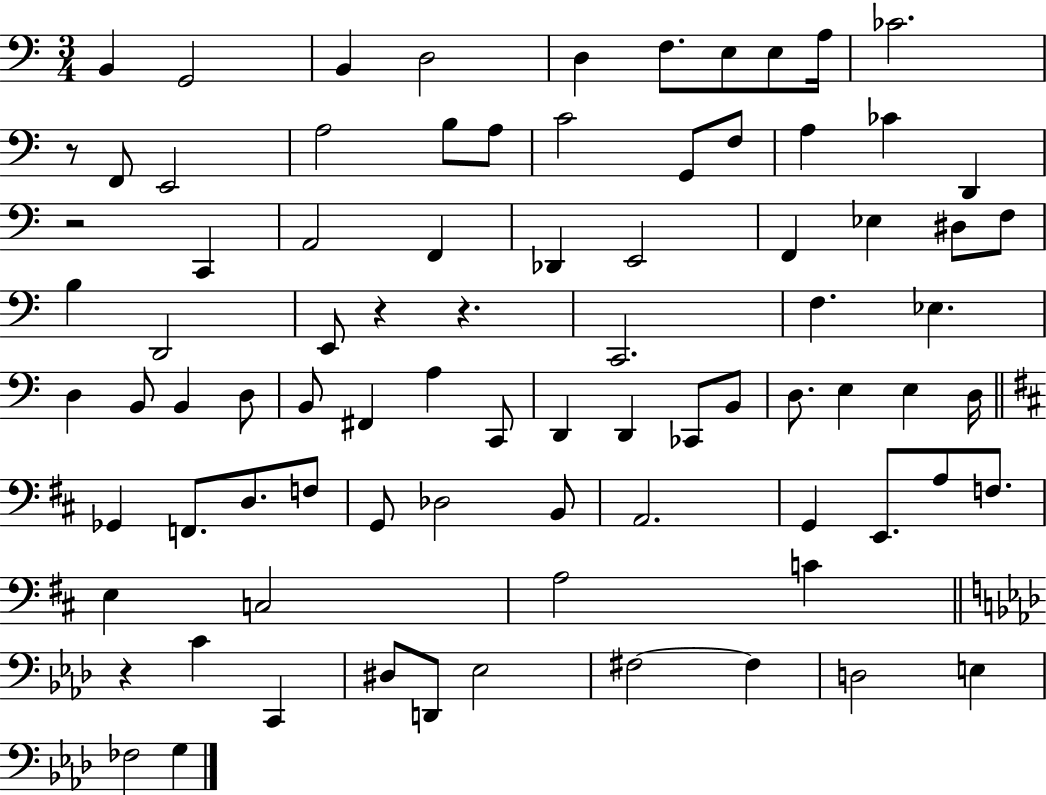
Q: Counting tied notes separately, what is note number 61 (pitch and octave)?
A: G2